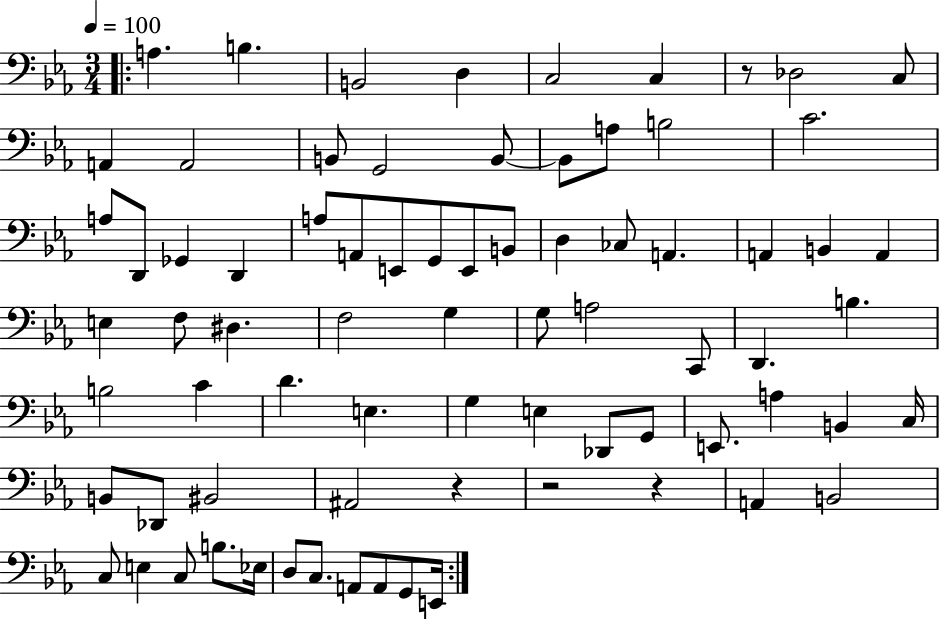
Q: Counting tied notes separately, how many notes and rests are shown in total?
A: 76